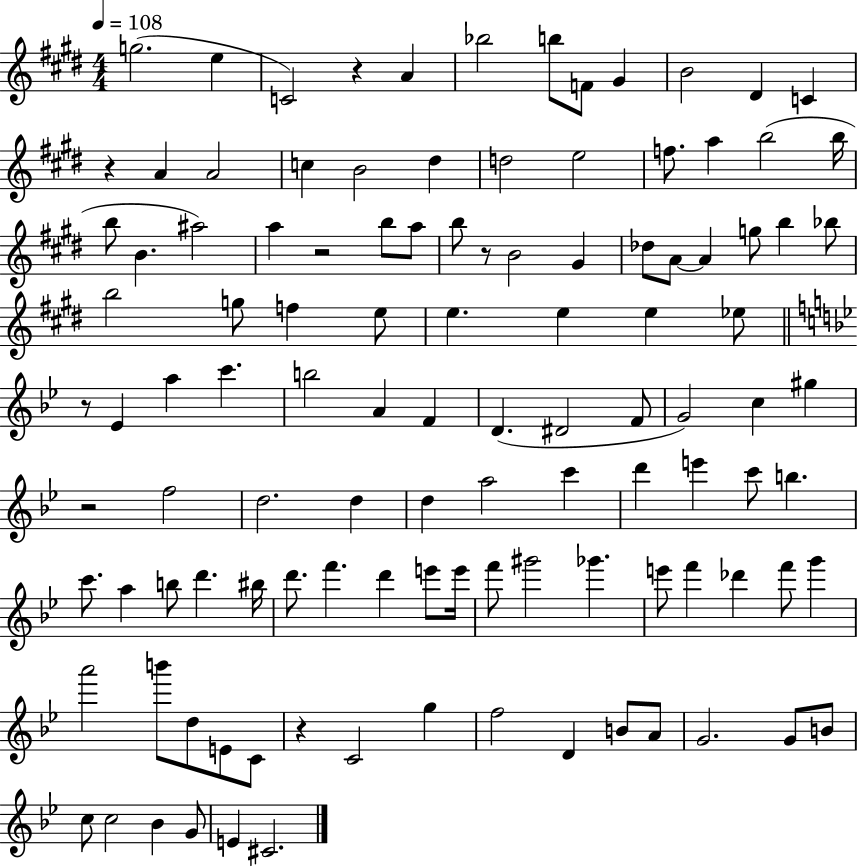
G5/h. E5/q C4/h R/q A4/q Bb5/h B5/e F4/e G#4/q B4/h D#4/q C4/q R/q A4/q A4/h C5/q B4/h D#5/q D5/h E5/h F5/e. A5/q B5/h B5/s B5/e B4/q. A#5/h A5/q R/h B5/e A5/e B5/e R/e B4/h G#4/q Db5/e A4/e A4/q G5/e B5/q Bb5/e B5/h G5/e F5/q E5/e E5/q. E5/q E5/q Eb5/e R/e Eb4/q A5/q C6/q. B5/h A4/q F4/q D4/q. D#4/h F4/e G4/h C5/q G#5/q R/h F5/h D5/h. D5/q D5/q A5/h C6/q D6/q E6/q C6/e B5/q. C6/e. A5/q B5/e D6/q. B#5/s D6/e. F6/q. D6/q E6/e E6/s F6/e G#6/h Gb6/q. E6/e F6/q Db6/q F6/e G6/q A6/h B6/e D5/e E4/e C4/e R/q C4/h G5/q F5/h D4/q B4/e A4/e G4/h. G4/e B4/e C5/e C5/h Bb4/q G4/e E4/q C#4/h.